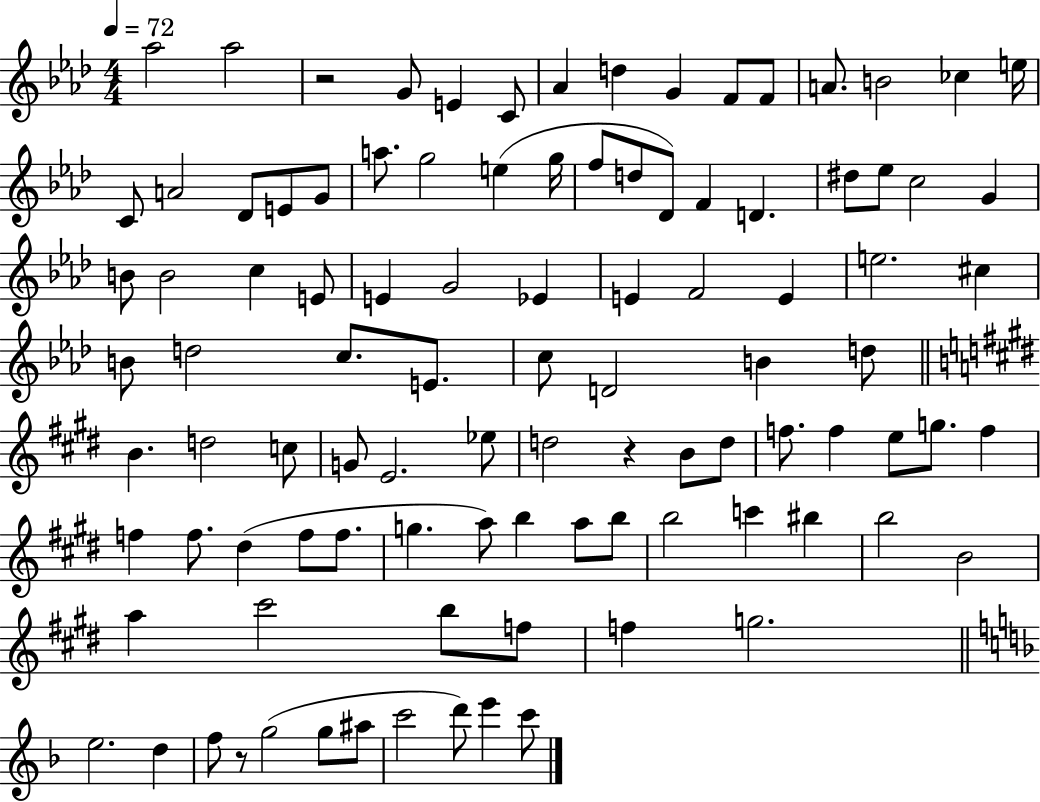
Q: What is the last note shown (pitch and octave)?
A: C6